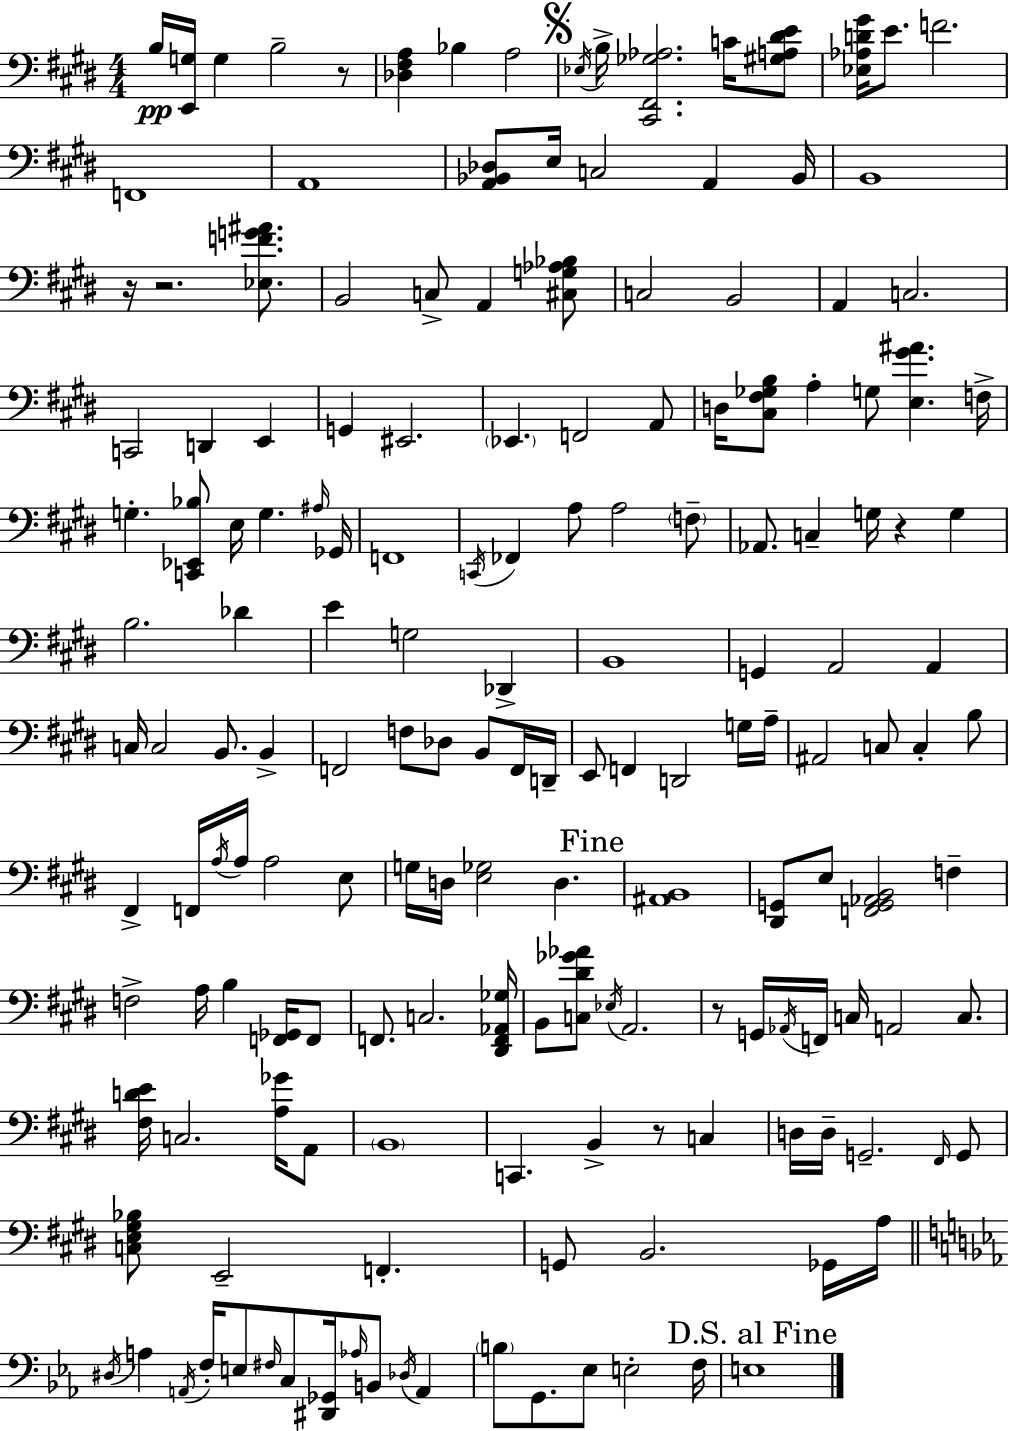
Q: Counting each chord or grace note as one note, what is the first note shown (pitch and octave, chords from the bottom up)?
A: B3